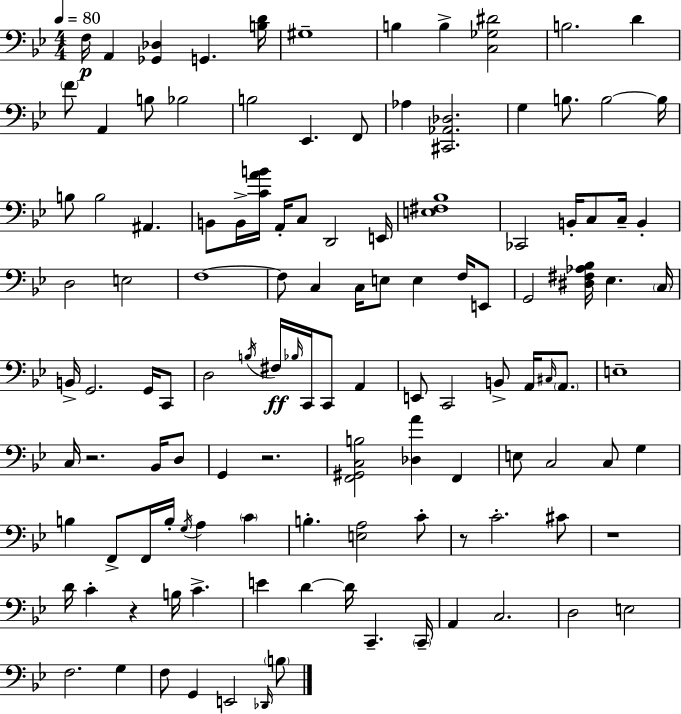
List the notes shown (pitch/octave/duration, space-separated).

F3/s A2/q [Gb2,Db3]/q G2/q. [B3,D4]/s G#3/w B3/q B3/q [C3,Gb3,D#4]/h B3/h. D4/q F4/e A2/q B3/e Bb3/h B3/h Eb2/q. F2/e Ab3/q [C#2,Ab2,Db3]/h. G3/q B3/e. B3/h B3/s B3/e B3/h A#2/q. B2/e B2/s [C4,A4,B4]/s A2/s C3/e D2/h E2/s [E3,F#3,Bb3]/w Cb2/h B2/s C3/e C3/s B2/q D3/h E3/h F3/w F3/e C3/q C3/s E3/e E3/q F3/s E2/e G2/h [D#3,F#3,Ab3,Bb3]/s Eb3/q. C3/s B2/s G2/h. G2/s C2/e D3/h {B3/s} F#3/s {Bb3/s} C2/s C2/e A2/q E2/e C2/h B2/e A2/s {C#3/s} A2/e. E3/w C3/s R/h. Bb2/s D3/e G2/q R/h. [F2,G#2,C3,B3]/h [Db3,A4]/q F2/q E3/e C3/h C3/e G3/q B3/q F2/e F2/s B3/s {G3/s} A3/q C4/q B3/q. [E3,A3]/h C4/e R/e C4/h. C#4/e R/w D4/s C4/q R/q B3/s C4/q. E4/q D4/q D4/s C2/q. C2/s A2/q C3/h. D3/h E3/h F3/h. G3/q F3/e G2/q E2/h {Db2/s} B3/e